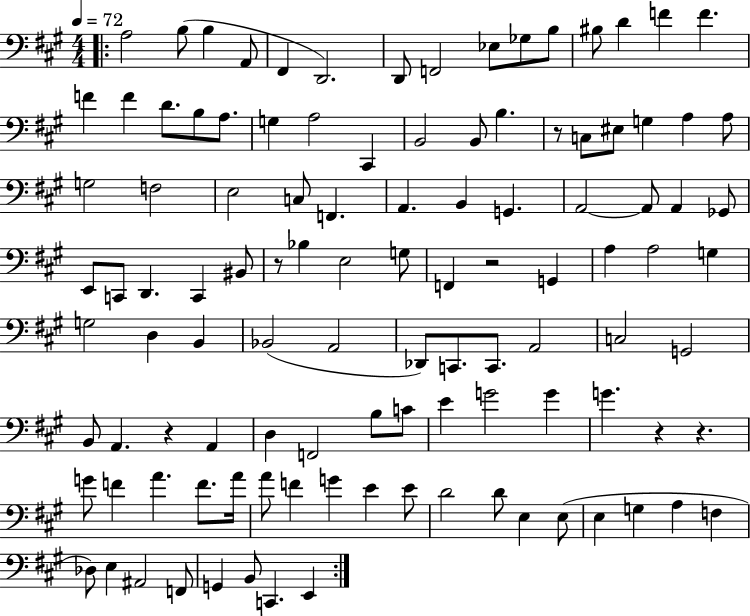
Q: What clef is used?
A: bass